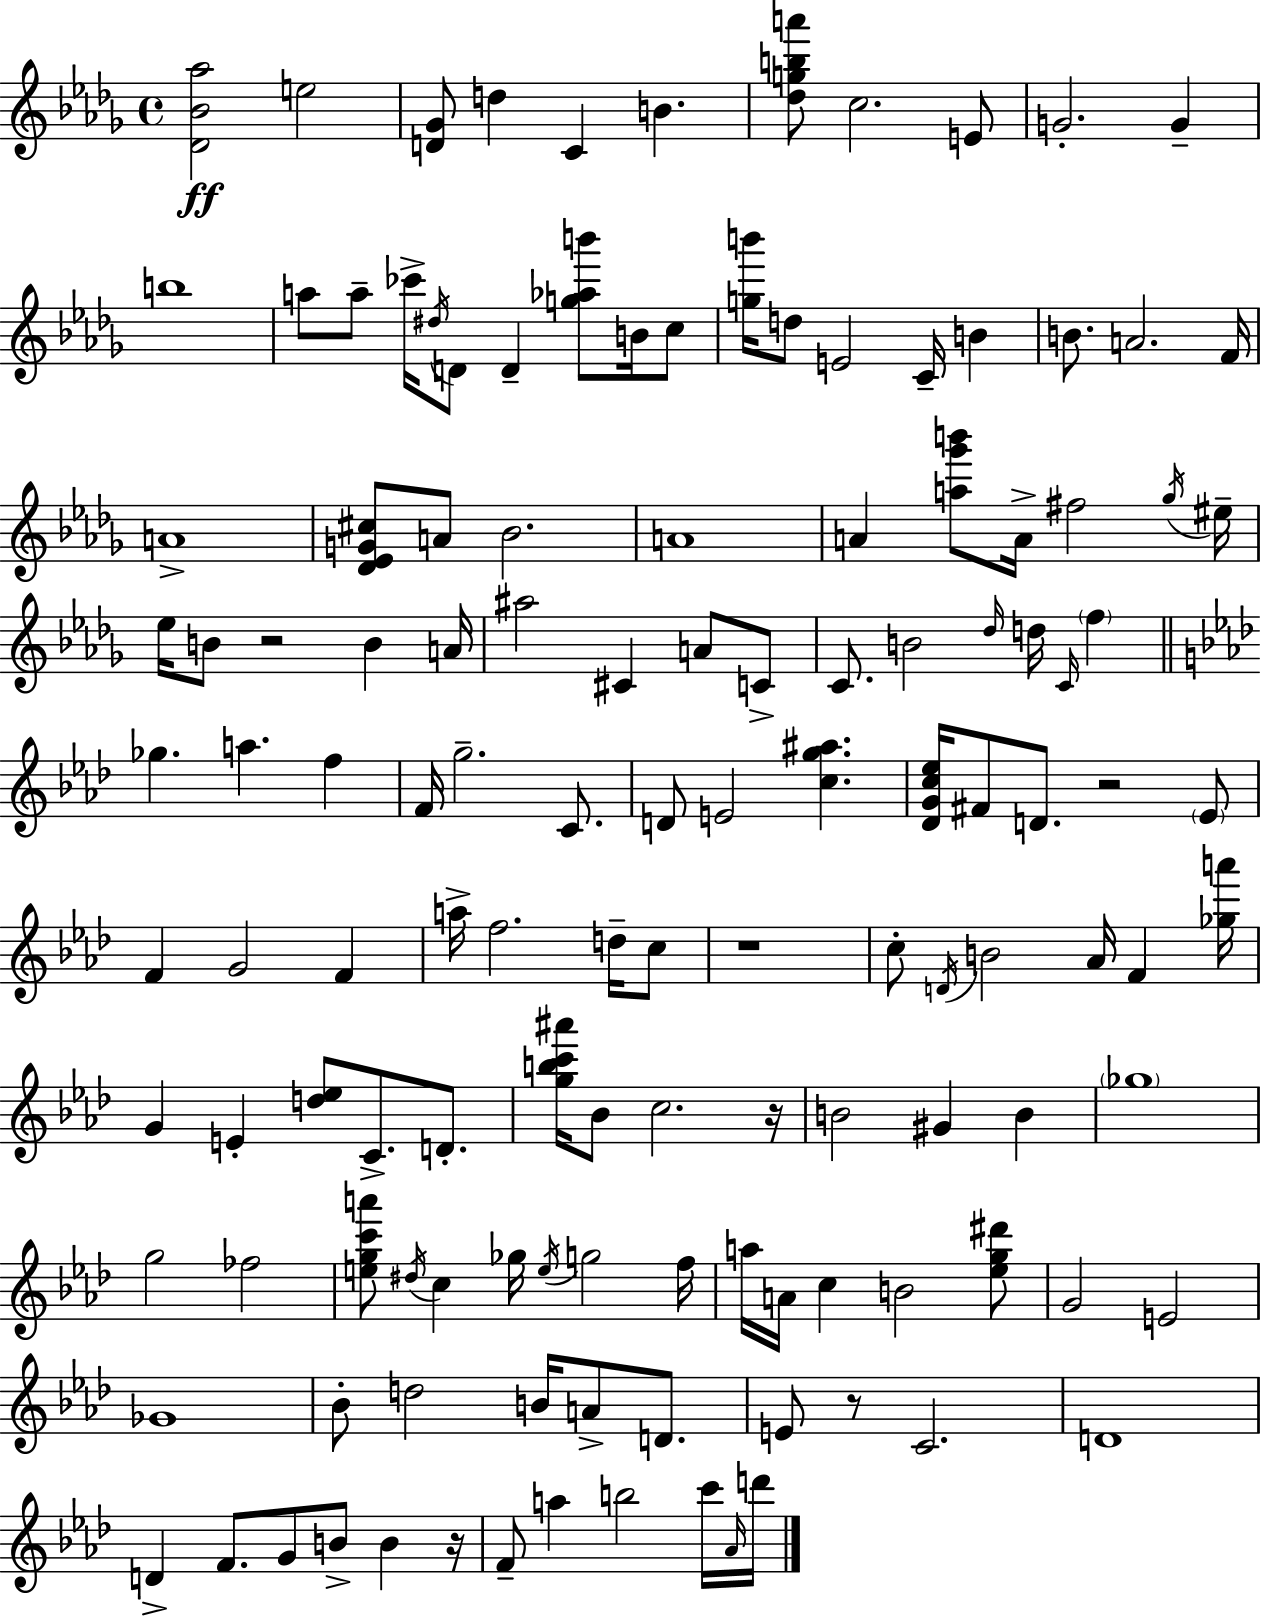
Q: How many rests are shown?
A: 6